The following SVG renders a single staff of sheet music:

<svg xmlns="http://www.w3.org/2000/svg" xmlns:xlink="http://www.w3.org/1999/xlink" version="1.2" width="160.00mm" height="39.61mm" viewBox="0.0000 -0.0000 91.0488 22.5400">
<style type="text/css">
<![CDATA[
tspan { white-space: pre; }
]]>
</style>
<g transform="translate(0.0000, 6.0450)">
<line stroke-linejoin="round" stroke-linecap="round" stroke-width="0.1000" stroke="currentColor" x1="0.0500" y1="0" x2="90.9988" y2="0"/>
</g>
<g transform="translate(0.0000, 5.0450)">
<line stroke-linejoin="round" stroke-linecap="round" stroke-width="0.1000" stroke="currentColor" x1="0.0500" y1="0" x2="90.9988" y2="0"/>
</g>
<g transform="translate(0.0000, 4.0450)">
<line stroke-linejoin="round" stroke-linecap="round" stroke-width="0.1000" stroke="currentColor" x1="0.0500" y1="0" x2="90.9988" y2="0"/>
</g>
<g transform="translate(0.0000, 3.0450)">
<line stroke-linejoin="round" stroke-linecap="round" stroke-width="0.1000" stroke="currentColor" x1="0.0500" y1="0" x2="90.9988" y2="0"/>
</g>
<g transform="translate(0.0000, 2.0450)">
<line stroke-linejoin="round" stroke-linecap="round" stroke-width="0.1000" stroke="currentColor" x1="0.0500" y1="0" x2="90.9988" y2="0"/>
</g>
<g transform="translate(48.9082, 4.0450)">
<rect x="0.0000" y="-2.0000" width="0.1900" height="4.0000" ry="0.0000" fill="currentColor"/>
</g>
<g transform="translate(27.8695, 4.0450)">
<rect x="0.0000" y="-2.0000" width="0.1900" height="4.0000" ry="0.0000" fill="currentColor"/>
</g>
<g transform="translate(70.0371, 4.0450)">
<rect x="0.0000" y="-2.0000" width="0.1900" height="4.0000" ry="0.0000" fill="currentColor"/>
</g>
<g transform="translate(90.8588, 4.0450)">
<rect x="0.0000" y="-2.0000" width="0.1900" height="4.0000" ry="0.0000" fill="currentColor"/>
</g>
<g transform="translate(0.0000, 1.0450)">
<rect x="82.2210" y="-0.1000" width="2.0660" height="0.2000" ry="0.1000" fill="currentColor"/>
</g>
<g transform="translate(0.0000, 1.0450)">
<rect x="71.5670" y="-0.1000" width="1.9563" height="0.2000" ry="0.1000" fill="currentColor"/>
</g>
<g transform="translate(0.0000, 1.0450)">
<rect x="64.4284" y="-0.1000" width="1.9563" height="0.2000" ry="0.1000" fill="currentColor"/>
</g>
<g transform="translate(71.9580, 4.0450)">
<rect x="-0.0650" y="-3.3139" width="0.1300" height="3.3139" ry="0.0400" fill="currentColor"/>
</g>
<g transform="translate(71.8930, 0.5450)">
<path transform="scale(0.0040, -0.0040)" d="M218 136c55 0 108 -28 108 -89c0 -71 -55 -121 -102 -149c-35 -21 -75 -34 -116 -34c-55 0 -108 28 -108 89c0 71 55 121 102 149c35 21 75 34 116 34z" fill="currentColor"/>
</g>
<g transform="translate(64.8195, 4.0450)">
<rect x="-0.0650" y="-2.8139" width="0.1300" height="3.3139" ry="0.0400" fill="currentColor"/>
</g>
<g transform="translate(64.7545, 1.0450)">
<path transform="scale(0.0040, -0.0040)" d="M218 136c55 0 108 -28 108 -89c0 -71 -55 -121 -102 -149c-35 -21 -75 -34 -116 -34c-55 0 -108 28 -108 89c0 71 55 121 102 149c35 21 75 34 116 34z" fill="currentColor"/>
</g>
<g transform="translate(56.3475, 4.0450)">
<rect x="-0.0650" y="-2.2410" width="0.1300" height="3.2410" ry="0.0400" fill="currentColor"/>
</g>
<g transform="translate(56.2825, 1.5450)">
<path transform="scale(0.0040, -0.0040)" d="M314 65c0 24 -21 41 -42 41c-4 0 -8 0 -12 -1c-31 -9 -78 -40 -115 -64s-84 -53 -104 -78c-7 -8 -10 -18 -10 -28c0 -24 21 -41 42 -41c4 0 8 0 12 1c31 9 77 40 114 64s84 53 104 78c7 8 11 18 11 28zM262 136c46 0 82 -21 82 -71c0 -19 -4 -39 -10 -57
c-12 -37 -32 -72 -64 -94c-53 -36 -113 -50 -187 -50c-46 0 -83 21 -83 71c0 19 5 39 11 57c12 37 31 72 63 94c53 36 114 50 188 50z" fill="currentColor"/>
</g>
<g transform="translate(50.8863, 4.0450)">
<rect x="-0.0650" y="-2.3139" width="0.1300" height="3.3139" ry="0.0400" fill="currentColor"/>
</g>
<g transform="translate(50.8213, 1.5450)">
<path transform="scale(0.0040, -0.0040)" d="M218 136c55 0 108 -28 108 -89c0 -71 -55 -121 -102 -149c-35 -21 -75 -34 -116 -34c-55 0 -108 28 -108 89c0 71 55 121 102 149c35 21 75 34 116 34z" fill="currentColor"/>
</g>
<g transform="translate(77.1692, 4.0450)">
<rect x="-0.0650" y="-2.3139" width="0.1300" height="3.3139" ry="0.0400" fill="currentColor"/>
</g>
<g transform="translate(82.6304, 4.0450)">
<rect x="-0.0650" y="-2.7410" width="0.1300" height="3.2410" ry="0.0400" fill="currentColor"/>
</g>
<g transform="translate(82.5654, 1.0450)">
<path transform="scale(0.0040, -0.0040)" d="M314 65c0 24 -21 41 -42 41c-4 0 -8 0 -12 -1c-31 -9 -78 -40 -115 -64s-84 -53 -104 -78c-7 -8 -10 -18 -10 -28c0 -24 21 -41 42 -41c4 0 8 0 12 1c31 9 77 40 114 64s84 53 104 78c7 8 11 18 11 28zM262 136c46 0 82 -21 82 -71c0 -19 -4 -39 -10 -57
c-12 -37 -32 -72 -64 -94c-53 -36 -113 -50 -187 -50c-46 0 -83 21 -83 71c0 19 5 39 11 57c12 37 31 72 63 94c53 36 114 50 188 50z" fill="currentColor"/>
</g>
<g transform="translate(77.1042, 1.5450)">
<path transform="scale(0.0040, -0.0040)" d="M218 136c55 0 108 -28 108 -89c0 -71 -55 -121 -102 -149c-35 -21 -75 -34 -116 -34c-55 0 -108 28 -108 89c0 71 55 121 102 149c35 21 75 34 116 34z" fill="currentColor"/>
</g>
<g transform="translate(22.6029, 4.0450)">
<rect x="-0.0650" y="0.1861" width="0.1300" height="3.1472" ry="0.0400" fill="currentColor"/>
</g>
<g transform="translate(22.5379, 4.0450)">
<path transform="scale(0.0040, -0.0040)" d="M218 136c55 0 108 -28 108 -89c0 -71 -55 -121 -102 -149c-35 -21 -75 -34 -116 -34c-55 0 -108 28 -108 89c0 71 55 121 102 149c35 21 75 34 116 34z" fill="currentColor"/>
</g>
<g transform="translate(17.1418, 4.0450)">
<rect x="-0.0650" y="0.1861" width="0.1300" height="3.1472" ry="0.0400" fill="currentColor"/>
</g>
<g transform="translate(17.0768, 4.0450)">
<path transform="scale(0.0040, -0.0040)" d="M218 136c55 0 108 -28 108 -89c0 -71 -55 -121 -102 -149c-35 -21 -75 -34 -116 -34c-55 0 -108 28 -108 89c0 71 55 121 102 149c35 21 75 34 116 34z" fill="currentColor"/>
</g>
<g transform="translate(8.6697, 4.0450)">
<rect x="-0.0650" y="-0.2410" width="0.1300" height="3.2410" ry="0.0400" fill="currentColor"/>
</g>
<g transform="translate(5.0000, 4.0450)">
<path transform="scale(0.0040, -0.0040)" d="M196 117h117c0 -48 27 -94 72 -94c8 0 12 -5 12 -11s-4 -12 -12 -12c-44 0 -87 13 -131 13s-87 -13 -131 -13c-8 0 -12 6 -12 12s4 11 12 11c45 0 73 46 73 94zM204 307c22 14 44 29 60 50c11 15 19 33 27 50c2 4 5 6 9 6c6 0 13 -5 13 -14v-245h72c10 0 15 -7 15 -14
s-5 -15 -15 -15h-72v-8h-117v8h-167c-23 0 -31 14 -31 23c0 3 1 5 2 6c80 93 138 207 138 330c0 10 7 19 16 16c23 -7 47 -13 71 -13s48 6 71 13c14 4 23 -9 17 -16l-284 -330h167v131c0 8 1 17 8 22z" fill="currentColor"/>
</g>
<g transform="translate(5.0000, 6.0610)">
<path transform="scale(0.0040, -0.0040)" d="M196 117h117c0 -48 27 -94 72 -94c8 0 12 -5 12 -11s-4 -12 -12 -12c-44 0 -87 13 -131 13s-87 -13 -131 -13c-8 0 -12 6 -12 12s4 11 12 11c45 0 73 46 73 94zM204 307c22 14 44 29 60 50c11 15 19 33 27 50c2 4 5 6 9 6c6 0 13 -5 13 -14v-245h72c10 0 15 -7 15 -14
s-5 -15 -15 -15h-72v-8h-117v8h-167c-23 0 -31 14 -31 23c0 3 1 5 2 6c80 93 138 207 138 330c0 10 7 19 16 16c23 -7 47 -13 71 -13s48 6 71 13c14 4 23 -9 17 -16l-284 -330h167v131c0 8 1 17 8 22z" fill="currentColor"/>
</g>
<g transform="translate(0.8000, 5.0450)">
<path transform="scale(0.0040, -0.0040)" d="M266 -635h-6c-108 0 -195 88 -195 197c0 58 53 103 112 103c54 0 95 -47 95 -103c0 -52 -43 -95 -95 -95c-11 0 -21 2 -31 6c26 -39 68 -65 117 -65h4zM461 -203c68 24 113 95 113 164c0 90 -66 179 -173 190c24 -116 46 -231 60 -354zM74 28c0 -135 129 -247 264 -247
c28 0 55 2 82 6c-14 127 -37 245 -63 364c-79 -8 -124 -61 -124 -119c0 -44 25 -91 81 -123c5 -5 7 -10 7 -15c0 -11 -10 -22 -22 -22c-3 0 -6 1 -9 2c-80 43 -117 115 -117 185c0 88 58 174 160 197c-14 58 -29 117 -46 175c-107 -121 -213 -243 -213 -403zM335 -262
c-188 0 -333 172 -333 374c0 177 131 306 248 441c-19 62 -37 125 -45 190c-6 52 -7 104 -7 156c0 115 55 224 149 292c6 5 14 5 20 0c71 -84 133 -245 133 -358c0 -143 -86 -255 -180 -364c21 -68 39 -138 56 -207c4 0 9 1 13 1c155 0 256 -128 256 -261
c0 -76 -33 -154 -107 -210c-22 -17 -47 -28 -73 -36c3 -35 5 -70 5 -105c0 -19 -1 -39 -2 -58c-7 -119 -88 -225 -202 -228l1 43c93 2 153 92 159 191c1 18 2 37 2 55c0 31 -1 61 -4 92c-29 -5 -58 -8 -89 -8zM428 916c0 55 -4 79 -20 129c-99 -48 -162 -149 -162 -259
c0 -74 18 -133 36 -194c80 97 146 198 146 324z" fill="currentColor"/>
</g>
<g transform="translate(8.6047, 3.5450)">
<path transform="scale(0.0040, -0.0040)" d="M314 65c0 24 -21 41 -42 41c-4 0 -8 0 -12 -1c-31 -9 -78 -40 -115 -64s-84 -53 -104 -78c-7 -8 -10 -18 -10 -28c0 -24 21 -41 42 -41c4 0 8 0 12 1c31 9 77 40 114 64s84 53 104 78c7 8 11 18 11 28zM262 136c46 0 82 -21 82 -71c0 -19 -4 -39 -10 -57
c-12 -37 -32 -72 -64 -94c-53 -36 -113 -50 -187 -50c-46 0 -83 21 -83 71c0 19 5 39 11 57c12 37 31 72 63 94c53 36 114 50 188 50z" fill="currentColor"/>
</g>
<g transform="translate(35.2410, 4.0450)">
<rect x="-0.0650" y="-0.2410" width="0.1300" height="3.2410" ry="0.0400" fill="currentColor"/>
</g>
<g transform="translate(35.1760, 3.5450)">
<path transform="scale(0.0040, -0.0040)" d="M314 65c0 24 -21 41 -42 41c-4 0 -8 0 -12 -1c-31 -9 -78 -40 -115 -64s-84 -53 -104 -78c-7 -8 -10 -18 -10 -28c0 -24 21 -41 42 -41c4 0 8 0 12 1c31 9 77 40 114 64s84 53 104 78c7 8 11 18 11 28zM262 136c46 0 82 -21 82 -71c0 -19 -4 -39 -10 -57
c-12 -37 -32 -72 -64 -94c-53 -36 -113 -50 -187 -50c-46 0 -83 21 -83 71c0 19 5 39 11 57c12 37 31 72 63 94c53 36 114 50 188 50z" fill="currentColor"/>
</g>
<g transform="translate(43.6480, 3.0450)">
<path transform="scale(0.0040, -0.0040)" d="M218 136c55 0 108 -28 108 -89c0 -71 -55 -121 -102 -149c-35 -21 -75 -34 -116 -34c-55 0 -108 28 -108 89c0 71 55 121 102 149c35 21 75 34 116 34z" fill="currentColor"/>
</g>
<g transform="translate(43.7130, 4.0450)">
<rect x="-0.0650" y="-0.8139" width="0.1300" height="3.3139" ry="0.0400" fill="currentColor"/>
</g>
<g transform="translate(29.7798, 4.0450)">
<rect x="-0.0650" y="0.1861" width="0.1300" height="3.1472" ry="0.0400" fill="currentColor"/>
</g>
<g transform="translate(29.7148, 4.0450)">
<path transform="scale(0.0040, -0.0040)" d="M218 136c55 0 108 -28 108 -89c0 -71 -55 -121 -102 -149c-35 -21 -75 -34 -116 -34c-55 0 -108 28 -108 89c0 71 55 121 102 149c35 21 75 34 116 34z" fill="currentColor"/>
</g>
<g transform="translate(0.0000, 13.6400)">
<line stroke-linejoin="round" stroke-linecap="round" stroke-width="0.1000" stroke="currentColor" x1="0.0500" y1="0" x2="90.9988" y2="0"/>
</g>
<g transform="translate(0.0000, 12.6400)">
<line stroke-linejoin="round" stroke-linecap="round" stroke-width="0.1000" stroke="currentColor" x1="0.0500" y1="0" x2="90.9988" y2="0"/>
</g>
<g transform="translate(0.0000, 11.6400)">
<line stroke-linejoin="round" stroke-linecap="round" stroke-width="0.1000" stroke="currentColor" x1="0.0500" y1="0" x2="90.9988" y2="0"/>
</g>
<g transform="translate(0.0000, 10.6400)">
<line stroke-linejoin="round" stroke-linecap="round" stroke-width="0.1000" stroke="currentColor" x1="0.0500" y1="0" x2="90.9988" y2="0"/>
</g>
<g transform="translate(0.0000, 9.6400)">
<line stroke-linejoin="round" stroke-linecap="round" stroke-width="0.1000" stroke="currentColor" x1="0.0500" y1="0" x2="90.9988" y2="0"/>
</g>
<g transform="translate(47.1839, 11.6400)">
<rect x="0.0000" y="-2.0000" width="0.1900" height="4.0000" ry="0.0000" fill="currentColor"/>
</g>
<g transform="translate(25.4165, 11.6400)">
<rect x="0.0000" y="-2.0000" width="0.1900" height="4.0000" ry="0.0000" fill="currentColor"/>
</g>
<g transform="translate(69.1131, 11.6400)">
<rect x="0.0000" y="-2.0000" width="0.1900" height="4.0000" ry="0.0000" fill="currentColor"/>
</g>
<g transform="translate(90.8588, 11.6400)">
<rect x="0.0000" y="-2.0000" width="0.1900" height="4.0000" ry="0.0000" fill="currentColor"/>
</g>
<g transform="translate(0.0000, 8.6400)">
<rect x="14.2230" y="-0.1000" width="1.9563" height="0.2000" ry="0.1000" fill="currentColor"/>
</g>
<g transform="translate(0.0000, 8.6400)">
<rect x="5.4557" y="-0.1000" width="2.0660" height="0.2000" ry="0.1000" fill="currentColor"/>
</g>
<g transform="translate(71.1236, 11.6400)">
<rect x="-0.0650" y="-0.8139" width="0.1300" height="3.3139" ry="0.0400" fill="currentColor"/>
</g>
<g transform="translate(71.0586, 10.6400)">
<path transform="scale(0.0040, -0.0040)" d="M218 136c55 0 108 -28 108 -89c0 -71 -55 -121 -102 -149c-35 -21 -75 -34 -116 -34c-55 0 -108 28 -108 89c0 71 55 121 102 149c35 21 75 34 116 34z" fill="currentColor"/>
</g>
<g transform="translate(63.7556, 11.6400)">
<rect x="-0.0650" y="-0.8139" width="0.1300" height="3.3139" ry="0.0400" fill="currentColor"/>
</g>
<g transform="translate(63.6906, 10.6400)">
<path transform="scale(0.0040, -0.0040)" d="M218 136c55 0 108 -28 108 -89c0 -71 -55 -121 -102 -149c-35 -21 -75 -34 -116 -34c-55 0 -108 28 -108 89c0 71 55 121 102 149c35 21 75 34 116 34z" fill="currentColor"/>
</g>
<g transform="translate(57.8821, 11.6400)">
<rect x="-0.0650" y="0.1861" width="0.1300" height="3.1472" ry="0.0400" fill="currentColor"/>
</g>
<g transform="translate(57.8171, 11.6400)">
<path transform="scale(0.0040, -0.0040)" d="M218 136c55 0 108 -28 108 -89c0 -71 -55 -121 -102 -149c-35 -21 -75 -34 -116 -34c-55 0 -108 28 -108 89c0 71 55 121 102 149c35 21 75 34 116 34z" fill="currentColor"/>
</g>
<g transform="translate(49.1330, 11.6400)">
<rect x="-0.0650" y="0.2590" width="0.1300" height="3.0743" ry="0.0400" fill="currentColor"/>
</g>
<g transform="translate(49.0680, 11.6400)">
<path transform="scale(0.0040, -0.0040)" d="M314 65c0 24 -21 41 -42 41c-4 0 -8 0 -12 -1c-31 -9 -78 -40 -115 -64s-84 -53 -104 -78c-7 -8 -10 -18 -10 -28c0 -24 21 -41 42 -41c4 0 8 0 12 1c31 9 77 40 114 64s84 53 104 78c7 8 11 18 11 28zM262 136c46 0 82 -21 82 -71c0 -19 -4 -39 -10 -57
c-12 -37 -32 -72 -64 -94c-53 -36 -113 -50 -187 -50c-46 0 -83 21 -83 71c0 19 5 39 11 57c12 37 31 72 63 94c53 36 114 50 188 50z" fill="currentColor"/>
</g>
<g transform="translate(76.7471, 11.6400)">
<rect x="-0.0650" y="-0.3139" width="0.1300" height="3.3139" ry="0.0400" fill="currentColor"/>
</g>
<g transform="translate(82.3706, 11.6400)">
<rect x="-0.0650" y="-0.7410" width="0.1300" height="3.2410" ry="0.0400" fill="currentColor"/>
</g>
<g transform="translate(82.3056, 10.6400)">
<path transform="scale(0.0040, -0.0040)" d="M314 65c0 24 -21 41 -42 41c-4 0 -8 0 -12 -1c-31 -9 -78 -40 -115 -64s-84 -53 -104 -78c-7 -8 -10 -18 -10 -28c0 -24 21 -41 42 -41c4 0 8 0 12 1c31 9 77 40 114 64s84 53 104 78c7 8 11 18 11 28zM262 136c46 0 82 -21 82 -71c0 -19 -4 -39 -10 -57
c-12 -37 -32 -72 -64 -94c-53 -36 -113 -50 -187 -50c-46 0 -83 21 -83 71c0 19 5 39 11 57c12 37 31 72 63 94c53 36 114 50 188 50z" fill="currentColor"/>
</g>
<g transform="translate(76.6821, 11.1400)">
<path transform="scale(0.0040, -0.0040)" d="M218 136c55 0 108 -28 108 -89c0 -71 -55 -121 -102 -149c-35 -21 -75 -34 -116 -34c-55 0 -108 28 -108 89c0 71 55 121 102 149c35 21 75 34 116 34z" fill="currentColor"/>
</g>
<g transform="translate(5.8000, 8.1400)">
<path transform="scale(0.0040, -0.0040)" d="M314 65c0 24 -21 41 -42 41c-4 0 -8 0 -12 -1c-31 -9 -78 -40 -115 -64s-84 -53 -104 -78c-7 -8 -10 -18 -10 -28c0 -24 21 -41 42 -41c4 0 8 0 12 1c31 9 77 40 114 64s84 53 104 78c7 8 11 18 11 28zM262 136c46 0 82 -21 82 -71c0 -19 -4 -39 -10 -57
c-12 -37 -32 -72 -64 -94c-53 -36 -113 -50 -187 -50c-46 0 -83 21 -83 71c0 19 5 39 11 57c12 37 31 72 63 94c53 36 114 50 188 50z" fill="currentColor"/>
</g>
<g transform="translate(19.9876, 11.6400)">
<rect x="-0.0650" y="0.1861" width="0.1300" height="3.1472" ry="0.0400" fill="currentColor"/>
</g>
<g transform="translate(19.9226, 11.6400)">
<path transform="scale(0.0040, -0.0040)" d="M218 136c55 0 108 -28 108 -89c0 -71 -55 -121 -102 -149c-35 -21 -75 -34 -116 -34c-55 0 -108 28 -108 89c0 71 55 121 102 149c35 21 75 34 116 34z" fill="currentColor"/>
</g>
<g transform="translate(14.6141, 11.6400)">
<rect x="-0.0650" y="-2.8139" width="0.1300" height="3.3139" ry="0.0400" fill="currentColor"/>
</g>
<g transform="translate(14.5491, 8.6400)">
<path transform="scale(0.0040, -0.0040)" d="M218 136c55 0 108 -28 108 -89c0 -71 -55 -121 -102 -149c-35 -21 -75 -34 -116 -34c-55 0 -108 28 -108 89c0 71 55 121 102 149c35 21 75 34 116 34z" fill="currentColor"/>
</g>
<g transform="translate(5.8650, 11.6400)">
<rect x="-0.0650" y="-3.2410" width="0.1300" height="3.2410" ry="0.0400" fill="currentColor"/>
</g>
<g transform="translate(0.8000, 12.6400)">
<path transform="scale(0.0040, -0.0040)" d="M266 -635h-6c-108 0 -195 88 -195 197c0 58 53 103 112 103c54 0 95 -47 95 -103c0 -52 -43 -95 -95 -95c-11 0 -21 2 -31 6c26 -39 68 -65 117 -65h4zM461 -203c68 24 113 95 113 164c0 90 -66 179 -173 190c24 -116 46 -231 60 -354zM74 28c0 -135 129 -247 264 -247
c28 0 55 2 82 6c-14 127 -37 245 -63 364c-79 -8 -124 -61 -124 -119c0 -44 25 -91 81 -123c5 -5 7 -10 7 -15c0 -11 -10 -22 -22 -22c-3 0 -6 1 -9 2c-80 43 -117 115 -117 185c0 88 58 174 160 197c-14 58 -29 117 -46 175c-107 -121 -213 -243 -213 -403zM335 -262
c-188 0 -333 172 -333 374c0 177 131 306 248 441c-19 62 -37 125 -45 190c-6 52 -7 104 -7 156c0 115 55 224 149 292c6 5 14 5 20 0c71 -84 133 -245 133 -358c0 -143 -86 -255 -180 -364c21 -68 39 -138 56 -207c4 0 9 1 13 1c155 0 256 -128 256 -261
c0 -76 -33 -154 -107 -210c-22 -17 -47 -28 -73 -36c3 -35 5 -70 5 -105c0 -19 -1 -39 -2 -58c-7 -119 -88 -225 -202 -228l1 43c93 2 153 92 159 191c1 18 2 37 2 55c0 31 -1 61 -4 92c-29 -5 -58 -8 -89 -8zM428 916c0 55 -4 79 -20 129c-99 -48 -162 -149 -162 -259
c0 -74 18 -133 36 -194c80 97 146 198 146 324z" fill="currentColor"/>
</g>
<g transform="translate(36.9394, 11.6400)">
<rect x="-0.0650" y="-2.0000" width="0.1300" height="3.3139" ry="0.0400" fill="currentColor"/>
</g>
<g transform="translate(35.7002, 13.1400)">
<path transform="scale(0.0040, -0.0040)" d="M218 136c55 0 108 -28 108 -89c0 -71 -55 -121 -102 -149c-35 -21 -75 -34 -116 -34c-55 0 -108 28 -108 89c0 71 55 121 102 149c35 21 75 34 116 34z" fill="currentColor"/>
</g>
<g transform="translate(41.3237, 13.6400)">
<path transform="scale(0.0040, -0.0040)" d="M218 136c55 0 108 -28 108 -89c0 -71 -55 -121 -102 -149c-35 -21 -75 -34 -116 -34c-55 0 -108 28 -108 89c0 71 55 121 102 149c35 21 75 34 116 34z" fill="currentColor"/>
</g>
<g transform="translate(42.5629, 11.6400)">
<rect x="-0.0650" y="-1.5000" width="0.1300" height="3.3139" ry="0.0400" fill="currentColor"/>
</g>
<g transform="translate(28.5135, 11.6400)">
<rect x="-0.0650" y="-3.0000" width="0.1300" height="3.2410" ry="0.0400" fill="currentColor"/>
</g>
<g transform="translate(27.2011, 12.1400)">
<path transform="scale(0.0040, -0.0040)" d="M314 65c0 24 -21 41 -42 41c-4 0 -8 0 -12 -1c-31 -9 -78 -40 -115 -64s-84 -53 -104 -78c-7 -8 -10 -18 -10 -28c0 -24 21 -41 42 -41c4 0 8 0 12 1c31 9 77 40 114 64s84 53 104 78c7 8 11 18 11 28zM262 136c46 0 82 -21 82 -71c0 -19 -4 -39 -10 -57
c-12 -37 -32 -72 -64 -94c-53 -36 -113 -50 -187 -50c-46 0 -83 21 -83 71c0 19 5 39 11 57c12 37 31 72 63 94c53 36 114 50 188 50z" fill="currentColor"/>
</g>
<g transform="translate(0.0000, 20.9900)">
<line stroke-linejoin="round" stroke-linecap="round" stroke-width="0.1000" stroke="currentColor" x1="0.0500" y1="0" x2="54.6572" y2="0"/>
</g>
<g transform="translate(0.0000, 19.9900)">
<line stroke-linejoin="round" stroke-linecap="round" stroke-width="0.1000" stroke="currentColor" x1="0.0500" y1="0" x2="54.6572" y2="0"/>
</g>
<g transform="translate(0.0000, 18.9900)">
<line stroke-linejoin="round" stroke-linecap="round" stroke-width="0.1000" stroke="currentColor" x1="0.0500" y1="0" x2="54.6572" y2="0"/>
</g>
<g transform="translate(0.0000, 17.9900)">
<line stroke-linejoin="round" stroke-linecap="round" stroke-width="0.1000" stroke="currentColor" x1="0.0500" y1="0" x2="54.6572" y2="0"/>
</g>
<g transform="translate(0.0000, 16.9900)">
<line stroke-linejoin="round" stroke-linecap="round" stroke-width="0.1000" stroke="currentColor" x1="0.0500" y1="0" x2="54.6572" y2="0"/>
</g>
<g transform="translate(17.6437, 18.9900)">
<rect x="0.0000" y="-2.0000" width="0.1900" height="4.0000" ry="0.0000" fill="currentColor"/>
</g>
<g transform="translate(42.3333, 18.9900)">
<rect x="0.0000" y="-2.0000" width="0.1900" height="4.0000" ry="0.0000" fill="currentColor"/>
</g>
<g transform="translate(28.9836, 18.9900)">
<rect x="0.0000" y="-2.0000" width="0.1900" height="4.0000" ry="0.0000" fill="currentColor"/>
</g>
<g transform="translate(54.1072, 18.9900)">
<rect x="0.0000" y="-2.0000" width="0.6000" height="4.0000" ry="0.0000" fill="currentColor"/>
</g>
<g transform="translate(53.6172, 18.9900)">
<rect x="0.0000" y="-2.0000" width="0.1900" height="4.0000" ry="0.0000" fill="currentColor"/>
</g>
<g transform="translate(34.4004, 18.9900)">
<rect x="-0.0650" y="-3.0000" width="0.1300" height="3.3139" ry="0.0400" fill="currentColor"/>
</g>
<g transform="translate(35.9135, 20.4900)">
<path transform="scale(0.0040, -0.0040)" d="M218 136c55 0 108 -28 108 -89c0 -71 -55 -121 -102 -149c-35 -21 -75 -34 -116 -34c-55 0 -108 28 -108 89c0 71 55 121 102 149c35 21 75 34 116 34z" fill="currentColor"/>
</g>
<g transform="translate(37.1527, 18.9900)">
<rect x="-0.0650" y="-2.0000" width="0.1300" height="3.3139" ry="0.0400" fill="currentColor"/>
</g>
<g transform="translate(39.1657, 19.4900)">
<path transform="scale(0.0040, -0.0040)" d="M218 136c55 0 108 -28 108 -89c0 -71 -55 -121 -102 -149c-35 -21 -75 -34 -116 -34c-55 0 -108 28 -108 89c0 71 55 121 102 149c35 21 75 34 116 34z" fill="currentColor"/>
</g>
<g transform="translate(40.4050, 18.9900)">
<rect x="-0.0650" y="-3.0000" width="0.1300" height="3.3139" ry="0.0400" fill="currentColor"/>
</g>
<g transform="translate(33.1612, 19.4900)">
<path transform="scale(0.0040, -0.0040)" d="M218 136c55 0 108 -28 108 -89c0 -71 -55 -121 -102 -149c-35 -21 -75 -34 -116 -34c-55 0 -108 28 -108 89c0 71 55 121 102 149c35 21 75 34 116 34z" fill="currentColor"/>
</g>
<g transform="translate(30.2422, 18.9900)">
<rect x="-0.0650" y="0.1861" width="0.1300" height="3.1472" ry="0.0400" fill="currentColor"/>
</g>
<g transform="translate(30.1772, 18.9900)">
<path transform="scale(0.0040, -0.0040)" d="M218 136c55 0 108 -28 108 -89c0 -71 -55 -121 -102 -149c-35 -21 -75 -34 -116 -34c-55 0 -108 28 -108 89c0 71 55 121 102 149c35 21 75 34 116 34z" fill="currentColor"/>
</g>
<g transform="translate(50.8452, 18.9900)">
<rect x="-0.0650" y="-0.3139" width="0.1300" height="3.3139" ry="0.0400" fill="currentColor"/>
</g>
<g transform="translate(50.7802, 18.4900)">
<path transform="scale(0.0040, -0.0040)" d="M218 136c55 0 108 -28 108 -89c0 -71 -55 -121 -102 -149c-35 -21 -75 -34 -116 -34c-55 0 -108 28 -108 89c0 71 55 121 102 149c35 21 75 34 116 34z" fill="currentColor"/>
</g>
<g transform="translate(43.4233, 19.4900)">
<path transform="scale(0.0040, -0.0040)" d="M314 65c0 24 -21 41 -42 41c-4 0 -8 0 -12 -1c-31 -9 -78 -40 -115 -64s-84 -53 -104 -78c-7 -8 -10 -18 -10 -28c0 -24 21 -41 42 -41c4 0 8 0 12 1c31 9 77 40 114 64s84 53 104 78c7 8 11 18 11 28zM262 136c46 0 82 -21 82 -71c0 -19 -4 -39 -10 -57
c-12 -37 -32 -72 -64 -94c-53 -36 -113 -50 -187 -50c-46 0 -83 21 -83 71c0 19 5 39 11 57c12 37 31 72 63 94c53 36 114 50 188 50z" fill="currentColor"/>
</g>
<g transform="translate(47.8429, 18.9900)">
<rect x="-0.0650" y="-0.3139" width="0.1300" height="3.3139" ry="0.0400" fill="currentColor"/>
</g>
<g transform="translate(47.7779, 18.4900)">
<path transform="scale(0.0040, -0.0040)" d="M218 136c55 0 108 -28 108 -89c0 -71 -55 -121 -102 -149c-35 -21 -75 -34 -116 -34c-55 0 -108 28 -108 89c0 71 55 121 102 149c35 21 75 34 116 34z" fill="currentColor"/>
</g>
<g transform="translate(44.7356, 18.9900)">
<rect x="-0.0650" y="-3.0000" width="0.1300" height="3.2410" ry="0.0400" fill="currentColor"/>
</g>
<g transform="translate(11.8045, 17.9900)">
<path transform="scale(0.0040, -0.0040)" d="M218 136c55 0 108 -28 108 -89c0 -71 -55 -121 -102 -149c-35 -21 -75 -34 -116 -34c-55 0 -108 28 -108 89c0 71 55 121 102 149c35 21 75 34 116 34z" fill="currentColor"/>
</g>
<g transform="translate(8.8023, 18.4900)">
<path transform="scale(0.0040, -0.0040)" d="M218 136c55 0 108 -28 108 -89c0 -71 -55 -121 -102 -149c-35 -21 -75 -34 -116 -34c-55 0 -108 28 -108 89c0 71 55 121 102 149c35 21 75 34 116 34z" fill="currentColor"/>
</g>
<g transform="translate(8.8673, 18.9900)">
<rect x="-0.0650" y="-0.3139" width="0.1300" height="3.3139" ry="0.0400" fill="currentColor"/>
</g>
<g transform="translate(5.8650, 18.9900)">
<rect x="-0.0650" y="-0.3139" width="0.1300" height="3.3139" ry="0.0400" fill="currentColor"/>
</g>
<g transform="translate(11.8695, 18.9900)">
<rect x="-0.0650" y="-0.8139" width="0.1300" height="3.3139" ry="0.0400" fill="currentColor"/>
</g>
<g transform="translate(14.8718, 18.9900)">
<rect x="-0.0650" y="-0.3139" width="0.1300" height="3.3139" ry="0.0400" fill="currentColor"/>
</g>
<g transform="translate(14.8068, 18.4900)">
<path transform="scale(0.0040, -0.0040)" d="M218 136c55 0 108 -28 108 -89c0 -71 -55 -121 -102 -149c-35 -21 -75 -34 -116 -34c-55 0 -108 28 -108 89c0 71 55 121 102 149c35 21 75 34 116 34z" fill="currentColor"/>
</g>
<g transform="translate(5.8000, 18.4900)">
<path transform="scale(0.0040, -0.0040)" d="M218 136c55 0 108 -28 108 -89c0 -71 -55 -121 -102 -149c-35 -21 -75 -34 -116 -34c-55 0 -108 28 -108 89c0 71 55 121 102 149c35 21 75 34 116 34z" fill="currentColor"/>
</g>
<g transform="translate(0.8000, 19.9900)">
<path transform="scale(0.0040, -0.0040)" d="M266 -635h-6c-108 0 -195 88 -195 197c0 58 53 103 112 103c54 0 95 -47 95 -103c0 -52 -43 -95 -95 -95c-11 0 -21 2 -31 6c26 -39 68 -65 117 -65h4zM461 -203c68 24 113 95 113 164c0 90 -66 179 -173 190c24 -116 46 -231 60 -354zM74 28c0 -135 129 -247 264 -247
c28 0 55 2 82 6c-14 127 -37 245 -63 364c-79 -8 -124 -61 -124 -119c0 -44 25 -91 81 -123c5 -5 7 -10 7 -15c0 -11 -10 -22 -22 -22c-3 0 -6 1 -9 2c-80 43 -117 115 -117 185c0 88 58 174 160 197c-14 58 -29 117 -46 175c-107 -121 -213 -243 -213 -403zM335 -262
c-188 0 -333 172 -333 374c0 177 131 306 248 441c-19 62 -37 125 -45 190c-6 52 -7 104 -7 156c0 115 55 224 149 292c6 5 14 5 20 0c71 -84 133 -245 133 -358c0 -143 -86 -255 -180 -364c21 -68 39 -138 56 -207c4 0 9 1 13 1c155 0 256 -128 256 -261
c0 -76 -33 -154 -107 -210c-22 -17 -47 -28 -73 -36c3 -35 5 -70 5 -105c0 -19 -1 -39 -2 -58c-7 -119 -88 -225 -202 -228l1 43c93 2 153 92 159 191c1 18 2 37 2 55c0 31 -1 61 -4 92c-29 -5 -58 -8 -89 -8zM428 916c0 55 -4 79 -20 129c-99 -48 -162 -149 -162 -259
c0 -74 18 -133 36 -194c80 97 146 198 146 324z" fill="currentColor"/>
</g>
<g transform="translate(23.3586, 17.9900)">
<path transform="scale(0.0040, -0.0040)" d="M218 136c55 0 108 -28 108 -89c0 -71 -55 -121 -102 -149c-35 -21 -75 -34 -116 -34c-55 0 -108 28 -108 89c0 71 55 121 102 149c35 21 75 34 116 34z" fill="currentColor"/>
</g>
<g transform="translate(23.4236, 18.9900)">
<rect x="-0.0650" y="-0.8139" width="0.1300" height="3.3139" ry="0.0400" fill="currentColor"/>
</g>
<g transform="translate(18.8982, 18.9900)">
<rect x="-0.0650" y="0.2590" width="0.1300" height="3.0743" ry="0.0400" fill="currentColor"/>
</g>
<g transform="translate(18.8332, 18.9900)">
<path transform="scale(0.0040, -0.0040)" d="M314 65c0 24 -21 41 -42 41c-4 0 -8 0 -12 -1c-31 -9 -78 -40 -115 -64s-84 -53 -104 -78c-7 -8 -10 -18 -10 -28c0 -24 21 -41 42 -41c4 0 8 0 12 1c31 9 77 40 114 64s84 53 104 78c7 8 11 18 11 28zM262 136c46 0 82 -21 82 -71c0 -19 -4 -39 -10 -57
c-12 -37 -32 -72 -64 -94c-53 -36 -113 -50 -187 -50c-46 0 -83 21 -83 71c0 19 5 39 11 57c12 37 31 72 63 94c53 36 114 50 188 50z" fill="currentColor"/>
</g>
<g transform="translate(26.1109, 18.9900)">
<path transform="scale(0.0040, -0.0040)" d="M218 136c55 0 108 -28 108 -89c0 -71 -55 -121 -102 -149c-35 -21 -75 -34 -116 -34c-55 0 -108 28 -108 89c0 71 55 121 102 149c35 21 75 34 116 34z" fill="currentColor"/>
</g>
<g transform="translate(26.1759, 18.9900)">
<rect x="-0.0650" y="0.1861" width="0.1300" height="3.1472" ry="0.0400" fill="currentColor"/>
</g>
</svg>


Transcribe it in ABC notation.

X:1
T:
M:4/4
L:1/8
K:C
c4 B2 B2 | B2 c4 d2 | g2 g4 a2 | b2 g2 a4 |
b4 a2 B2 | A4 F2 E2 | B4 B2 d2 | d2 c2 d4 |
c2 c2 d2 c2 | B4 d2 B2 | B2 A2 F2 A2 | A4 c2 c2 |]